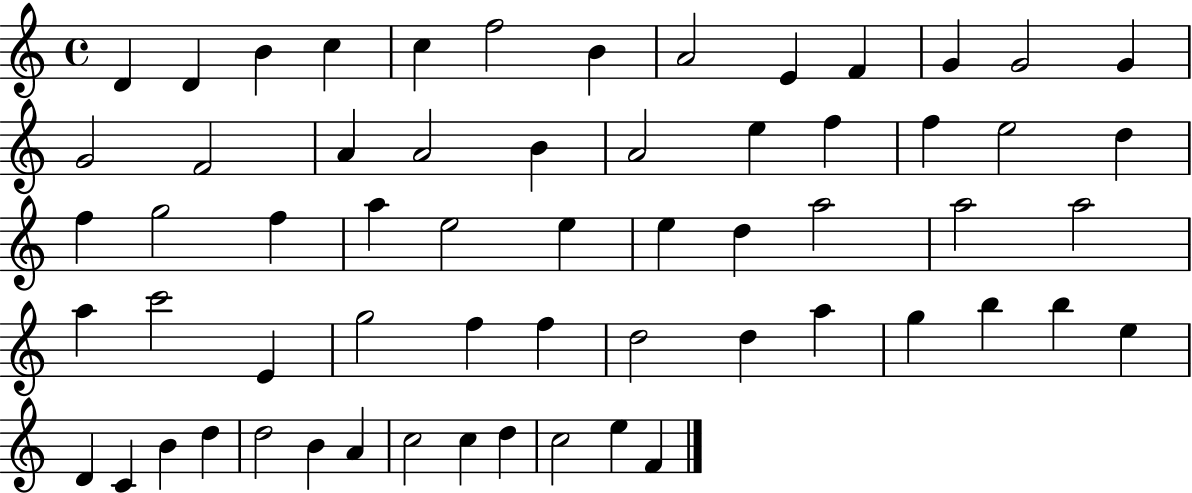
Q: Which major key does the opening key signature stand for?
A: C major